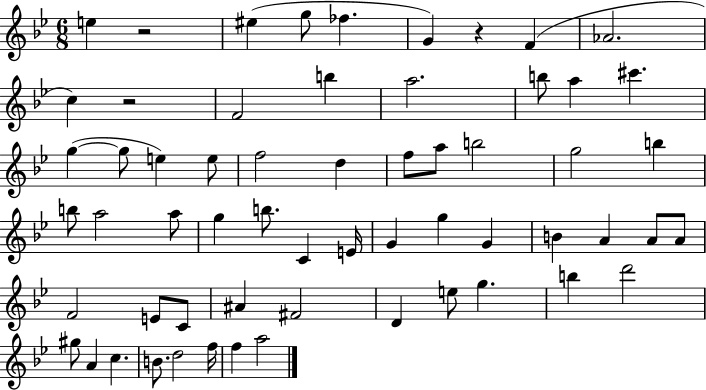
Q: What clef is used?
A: treble